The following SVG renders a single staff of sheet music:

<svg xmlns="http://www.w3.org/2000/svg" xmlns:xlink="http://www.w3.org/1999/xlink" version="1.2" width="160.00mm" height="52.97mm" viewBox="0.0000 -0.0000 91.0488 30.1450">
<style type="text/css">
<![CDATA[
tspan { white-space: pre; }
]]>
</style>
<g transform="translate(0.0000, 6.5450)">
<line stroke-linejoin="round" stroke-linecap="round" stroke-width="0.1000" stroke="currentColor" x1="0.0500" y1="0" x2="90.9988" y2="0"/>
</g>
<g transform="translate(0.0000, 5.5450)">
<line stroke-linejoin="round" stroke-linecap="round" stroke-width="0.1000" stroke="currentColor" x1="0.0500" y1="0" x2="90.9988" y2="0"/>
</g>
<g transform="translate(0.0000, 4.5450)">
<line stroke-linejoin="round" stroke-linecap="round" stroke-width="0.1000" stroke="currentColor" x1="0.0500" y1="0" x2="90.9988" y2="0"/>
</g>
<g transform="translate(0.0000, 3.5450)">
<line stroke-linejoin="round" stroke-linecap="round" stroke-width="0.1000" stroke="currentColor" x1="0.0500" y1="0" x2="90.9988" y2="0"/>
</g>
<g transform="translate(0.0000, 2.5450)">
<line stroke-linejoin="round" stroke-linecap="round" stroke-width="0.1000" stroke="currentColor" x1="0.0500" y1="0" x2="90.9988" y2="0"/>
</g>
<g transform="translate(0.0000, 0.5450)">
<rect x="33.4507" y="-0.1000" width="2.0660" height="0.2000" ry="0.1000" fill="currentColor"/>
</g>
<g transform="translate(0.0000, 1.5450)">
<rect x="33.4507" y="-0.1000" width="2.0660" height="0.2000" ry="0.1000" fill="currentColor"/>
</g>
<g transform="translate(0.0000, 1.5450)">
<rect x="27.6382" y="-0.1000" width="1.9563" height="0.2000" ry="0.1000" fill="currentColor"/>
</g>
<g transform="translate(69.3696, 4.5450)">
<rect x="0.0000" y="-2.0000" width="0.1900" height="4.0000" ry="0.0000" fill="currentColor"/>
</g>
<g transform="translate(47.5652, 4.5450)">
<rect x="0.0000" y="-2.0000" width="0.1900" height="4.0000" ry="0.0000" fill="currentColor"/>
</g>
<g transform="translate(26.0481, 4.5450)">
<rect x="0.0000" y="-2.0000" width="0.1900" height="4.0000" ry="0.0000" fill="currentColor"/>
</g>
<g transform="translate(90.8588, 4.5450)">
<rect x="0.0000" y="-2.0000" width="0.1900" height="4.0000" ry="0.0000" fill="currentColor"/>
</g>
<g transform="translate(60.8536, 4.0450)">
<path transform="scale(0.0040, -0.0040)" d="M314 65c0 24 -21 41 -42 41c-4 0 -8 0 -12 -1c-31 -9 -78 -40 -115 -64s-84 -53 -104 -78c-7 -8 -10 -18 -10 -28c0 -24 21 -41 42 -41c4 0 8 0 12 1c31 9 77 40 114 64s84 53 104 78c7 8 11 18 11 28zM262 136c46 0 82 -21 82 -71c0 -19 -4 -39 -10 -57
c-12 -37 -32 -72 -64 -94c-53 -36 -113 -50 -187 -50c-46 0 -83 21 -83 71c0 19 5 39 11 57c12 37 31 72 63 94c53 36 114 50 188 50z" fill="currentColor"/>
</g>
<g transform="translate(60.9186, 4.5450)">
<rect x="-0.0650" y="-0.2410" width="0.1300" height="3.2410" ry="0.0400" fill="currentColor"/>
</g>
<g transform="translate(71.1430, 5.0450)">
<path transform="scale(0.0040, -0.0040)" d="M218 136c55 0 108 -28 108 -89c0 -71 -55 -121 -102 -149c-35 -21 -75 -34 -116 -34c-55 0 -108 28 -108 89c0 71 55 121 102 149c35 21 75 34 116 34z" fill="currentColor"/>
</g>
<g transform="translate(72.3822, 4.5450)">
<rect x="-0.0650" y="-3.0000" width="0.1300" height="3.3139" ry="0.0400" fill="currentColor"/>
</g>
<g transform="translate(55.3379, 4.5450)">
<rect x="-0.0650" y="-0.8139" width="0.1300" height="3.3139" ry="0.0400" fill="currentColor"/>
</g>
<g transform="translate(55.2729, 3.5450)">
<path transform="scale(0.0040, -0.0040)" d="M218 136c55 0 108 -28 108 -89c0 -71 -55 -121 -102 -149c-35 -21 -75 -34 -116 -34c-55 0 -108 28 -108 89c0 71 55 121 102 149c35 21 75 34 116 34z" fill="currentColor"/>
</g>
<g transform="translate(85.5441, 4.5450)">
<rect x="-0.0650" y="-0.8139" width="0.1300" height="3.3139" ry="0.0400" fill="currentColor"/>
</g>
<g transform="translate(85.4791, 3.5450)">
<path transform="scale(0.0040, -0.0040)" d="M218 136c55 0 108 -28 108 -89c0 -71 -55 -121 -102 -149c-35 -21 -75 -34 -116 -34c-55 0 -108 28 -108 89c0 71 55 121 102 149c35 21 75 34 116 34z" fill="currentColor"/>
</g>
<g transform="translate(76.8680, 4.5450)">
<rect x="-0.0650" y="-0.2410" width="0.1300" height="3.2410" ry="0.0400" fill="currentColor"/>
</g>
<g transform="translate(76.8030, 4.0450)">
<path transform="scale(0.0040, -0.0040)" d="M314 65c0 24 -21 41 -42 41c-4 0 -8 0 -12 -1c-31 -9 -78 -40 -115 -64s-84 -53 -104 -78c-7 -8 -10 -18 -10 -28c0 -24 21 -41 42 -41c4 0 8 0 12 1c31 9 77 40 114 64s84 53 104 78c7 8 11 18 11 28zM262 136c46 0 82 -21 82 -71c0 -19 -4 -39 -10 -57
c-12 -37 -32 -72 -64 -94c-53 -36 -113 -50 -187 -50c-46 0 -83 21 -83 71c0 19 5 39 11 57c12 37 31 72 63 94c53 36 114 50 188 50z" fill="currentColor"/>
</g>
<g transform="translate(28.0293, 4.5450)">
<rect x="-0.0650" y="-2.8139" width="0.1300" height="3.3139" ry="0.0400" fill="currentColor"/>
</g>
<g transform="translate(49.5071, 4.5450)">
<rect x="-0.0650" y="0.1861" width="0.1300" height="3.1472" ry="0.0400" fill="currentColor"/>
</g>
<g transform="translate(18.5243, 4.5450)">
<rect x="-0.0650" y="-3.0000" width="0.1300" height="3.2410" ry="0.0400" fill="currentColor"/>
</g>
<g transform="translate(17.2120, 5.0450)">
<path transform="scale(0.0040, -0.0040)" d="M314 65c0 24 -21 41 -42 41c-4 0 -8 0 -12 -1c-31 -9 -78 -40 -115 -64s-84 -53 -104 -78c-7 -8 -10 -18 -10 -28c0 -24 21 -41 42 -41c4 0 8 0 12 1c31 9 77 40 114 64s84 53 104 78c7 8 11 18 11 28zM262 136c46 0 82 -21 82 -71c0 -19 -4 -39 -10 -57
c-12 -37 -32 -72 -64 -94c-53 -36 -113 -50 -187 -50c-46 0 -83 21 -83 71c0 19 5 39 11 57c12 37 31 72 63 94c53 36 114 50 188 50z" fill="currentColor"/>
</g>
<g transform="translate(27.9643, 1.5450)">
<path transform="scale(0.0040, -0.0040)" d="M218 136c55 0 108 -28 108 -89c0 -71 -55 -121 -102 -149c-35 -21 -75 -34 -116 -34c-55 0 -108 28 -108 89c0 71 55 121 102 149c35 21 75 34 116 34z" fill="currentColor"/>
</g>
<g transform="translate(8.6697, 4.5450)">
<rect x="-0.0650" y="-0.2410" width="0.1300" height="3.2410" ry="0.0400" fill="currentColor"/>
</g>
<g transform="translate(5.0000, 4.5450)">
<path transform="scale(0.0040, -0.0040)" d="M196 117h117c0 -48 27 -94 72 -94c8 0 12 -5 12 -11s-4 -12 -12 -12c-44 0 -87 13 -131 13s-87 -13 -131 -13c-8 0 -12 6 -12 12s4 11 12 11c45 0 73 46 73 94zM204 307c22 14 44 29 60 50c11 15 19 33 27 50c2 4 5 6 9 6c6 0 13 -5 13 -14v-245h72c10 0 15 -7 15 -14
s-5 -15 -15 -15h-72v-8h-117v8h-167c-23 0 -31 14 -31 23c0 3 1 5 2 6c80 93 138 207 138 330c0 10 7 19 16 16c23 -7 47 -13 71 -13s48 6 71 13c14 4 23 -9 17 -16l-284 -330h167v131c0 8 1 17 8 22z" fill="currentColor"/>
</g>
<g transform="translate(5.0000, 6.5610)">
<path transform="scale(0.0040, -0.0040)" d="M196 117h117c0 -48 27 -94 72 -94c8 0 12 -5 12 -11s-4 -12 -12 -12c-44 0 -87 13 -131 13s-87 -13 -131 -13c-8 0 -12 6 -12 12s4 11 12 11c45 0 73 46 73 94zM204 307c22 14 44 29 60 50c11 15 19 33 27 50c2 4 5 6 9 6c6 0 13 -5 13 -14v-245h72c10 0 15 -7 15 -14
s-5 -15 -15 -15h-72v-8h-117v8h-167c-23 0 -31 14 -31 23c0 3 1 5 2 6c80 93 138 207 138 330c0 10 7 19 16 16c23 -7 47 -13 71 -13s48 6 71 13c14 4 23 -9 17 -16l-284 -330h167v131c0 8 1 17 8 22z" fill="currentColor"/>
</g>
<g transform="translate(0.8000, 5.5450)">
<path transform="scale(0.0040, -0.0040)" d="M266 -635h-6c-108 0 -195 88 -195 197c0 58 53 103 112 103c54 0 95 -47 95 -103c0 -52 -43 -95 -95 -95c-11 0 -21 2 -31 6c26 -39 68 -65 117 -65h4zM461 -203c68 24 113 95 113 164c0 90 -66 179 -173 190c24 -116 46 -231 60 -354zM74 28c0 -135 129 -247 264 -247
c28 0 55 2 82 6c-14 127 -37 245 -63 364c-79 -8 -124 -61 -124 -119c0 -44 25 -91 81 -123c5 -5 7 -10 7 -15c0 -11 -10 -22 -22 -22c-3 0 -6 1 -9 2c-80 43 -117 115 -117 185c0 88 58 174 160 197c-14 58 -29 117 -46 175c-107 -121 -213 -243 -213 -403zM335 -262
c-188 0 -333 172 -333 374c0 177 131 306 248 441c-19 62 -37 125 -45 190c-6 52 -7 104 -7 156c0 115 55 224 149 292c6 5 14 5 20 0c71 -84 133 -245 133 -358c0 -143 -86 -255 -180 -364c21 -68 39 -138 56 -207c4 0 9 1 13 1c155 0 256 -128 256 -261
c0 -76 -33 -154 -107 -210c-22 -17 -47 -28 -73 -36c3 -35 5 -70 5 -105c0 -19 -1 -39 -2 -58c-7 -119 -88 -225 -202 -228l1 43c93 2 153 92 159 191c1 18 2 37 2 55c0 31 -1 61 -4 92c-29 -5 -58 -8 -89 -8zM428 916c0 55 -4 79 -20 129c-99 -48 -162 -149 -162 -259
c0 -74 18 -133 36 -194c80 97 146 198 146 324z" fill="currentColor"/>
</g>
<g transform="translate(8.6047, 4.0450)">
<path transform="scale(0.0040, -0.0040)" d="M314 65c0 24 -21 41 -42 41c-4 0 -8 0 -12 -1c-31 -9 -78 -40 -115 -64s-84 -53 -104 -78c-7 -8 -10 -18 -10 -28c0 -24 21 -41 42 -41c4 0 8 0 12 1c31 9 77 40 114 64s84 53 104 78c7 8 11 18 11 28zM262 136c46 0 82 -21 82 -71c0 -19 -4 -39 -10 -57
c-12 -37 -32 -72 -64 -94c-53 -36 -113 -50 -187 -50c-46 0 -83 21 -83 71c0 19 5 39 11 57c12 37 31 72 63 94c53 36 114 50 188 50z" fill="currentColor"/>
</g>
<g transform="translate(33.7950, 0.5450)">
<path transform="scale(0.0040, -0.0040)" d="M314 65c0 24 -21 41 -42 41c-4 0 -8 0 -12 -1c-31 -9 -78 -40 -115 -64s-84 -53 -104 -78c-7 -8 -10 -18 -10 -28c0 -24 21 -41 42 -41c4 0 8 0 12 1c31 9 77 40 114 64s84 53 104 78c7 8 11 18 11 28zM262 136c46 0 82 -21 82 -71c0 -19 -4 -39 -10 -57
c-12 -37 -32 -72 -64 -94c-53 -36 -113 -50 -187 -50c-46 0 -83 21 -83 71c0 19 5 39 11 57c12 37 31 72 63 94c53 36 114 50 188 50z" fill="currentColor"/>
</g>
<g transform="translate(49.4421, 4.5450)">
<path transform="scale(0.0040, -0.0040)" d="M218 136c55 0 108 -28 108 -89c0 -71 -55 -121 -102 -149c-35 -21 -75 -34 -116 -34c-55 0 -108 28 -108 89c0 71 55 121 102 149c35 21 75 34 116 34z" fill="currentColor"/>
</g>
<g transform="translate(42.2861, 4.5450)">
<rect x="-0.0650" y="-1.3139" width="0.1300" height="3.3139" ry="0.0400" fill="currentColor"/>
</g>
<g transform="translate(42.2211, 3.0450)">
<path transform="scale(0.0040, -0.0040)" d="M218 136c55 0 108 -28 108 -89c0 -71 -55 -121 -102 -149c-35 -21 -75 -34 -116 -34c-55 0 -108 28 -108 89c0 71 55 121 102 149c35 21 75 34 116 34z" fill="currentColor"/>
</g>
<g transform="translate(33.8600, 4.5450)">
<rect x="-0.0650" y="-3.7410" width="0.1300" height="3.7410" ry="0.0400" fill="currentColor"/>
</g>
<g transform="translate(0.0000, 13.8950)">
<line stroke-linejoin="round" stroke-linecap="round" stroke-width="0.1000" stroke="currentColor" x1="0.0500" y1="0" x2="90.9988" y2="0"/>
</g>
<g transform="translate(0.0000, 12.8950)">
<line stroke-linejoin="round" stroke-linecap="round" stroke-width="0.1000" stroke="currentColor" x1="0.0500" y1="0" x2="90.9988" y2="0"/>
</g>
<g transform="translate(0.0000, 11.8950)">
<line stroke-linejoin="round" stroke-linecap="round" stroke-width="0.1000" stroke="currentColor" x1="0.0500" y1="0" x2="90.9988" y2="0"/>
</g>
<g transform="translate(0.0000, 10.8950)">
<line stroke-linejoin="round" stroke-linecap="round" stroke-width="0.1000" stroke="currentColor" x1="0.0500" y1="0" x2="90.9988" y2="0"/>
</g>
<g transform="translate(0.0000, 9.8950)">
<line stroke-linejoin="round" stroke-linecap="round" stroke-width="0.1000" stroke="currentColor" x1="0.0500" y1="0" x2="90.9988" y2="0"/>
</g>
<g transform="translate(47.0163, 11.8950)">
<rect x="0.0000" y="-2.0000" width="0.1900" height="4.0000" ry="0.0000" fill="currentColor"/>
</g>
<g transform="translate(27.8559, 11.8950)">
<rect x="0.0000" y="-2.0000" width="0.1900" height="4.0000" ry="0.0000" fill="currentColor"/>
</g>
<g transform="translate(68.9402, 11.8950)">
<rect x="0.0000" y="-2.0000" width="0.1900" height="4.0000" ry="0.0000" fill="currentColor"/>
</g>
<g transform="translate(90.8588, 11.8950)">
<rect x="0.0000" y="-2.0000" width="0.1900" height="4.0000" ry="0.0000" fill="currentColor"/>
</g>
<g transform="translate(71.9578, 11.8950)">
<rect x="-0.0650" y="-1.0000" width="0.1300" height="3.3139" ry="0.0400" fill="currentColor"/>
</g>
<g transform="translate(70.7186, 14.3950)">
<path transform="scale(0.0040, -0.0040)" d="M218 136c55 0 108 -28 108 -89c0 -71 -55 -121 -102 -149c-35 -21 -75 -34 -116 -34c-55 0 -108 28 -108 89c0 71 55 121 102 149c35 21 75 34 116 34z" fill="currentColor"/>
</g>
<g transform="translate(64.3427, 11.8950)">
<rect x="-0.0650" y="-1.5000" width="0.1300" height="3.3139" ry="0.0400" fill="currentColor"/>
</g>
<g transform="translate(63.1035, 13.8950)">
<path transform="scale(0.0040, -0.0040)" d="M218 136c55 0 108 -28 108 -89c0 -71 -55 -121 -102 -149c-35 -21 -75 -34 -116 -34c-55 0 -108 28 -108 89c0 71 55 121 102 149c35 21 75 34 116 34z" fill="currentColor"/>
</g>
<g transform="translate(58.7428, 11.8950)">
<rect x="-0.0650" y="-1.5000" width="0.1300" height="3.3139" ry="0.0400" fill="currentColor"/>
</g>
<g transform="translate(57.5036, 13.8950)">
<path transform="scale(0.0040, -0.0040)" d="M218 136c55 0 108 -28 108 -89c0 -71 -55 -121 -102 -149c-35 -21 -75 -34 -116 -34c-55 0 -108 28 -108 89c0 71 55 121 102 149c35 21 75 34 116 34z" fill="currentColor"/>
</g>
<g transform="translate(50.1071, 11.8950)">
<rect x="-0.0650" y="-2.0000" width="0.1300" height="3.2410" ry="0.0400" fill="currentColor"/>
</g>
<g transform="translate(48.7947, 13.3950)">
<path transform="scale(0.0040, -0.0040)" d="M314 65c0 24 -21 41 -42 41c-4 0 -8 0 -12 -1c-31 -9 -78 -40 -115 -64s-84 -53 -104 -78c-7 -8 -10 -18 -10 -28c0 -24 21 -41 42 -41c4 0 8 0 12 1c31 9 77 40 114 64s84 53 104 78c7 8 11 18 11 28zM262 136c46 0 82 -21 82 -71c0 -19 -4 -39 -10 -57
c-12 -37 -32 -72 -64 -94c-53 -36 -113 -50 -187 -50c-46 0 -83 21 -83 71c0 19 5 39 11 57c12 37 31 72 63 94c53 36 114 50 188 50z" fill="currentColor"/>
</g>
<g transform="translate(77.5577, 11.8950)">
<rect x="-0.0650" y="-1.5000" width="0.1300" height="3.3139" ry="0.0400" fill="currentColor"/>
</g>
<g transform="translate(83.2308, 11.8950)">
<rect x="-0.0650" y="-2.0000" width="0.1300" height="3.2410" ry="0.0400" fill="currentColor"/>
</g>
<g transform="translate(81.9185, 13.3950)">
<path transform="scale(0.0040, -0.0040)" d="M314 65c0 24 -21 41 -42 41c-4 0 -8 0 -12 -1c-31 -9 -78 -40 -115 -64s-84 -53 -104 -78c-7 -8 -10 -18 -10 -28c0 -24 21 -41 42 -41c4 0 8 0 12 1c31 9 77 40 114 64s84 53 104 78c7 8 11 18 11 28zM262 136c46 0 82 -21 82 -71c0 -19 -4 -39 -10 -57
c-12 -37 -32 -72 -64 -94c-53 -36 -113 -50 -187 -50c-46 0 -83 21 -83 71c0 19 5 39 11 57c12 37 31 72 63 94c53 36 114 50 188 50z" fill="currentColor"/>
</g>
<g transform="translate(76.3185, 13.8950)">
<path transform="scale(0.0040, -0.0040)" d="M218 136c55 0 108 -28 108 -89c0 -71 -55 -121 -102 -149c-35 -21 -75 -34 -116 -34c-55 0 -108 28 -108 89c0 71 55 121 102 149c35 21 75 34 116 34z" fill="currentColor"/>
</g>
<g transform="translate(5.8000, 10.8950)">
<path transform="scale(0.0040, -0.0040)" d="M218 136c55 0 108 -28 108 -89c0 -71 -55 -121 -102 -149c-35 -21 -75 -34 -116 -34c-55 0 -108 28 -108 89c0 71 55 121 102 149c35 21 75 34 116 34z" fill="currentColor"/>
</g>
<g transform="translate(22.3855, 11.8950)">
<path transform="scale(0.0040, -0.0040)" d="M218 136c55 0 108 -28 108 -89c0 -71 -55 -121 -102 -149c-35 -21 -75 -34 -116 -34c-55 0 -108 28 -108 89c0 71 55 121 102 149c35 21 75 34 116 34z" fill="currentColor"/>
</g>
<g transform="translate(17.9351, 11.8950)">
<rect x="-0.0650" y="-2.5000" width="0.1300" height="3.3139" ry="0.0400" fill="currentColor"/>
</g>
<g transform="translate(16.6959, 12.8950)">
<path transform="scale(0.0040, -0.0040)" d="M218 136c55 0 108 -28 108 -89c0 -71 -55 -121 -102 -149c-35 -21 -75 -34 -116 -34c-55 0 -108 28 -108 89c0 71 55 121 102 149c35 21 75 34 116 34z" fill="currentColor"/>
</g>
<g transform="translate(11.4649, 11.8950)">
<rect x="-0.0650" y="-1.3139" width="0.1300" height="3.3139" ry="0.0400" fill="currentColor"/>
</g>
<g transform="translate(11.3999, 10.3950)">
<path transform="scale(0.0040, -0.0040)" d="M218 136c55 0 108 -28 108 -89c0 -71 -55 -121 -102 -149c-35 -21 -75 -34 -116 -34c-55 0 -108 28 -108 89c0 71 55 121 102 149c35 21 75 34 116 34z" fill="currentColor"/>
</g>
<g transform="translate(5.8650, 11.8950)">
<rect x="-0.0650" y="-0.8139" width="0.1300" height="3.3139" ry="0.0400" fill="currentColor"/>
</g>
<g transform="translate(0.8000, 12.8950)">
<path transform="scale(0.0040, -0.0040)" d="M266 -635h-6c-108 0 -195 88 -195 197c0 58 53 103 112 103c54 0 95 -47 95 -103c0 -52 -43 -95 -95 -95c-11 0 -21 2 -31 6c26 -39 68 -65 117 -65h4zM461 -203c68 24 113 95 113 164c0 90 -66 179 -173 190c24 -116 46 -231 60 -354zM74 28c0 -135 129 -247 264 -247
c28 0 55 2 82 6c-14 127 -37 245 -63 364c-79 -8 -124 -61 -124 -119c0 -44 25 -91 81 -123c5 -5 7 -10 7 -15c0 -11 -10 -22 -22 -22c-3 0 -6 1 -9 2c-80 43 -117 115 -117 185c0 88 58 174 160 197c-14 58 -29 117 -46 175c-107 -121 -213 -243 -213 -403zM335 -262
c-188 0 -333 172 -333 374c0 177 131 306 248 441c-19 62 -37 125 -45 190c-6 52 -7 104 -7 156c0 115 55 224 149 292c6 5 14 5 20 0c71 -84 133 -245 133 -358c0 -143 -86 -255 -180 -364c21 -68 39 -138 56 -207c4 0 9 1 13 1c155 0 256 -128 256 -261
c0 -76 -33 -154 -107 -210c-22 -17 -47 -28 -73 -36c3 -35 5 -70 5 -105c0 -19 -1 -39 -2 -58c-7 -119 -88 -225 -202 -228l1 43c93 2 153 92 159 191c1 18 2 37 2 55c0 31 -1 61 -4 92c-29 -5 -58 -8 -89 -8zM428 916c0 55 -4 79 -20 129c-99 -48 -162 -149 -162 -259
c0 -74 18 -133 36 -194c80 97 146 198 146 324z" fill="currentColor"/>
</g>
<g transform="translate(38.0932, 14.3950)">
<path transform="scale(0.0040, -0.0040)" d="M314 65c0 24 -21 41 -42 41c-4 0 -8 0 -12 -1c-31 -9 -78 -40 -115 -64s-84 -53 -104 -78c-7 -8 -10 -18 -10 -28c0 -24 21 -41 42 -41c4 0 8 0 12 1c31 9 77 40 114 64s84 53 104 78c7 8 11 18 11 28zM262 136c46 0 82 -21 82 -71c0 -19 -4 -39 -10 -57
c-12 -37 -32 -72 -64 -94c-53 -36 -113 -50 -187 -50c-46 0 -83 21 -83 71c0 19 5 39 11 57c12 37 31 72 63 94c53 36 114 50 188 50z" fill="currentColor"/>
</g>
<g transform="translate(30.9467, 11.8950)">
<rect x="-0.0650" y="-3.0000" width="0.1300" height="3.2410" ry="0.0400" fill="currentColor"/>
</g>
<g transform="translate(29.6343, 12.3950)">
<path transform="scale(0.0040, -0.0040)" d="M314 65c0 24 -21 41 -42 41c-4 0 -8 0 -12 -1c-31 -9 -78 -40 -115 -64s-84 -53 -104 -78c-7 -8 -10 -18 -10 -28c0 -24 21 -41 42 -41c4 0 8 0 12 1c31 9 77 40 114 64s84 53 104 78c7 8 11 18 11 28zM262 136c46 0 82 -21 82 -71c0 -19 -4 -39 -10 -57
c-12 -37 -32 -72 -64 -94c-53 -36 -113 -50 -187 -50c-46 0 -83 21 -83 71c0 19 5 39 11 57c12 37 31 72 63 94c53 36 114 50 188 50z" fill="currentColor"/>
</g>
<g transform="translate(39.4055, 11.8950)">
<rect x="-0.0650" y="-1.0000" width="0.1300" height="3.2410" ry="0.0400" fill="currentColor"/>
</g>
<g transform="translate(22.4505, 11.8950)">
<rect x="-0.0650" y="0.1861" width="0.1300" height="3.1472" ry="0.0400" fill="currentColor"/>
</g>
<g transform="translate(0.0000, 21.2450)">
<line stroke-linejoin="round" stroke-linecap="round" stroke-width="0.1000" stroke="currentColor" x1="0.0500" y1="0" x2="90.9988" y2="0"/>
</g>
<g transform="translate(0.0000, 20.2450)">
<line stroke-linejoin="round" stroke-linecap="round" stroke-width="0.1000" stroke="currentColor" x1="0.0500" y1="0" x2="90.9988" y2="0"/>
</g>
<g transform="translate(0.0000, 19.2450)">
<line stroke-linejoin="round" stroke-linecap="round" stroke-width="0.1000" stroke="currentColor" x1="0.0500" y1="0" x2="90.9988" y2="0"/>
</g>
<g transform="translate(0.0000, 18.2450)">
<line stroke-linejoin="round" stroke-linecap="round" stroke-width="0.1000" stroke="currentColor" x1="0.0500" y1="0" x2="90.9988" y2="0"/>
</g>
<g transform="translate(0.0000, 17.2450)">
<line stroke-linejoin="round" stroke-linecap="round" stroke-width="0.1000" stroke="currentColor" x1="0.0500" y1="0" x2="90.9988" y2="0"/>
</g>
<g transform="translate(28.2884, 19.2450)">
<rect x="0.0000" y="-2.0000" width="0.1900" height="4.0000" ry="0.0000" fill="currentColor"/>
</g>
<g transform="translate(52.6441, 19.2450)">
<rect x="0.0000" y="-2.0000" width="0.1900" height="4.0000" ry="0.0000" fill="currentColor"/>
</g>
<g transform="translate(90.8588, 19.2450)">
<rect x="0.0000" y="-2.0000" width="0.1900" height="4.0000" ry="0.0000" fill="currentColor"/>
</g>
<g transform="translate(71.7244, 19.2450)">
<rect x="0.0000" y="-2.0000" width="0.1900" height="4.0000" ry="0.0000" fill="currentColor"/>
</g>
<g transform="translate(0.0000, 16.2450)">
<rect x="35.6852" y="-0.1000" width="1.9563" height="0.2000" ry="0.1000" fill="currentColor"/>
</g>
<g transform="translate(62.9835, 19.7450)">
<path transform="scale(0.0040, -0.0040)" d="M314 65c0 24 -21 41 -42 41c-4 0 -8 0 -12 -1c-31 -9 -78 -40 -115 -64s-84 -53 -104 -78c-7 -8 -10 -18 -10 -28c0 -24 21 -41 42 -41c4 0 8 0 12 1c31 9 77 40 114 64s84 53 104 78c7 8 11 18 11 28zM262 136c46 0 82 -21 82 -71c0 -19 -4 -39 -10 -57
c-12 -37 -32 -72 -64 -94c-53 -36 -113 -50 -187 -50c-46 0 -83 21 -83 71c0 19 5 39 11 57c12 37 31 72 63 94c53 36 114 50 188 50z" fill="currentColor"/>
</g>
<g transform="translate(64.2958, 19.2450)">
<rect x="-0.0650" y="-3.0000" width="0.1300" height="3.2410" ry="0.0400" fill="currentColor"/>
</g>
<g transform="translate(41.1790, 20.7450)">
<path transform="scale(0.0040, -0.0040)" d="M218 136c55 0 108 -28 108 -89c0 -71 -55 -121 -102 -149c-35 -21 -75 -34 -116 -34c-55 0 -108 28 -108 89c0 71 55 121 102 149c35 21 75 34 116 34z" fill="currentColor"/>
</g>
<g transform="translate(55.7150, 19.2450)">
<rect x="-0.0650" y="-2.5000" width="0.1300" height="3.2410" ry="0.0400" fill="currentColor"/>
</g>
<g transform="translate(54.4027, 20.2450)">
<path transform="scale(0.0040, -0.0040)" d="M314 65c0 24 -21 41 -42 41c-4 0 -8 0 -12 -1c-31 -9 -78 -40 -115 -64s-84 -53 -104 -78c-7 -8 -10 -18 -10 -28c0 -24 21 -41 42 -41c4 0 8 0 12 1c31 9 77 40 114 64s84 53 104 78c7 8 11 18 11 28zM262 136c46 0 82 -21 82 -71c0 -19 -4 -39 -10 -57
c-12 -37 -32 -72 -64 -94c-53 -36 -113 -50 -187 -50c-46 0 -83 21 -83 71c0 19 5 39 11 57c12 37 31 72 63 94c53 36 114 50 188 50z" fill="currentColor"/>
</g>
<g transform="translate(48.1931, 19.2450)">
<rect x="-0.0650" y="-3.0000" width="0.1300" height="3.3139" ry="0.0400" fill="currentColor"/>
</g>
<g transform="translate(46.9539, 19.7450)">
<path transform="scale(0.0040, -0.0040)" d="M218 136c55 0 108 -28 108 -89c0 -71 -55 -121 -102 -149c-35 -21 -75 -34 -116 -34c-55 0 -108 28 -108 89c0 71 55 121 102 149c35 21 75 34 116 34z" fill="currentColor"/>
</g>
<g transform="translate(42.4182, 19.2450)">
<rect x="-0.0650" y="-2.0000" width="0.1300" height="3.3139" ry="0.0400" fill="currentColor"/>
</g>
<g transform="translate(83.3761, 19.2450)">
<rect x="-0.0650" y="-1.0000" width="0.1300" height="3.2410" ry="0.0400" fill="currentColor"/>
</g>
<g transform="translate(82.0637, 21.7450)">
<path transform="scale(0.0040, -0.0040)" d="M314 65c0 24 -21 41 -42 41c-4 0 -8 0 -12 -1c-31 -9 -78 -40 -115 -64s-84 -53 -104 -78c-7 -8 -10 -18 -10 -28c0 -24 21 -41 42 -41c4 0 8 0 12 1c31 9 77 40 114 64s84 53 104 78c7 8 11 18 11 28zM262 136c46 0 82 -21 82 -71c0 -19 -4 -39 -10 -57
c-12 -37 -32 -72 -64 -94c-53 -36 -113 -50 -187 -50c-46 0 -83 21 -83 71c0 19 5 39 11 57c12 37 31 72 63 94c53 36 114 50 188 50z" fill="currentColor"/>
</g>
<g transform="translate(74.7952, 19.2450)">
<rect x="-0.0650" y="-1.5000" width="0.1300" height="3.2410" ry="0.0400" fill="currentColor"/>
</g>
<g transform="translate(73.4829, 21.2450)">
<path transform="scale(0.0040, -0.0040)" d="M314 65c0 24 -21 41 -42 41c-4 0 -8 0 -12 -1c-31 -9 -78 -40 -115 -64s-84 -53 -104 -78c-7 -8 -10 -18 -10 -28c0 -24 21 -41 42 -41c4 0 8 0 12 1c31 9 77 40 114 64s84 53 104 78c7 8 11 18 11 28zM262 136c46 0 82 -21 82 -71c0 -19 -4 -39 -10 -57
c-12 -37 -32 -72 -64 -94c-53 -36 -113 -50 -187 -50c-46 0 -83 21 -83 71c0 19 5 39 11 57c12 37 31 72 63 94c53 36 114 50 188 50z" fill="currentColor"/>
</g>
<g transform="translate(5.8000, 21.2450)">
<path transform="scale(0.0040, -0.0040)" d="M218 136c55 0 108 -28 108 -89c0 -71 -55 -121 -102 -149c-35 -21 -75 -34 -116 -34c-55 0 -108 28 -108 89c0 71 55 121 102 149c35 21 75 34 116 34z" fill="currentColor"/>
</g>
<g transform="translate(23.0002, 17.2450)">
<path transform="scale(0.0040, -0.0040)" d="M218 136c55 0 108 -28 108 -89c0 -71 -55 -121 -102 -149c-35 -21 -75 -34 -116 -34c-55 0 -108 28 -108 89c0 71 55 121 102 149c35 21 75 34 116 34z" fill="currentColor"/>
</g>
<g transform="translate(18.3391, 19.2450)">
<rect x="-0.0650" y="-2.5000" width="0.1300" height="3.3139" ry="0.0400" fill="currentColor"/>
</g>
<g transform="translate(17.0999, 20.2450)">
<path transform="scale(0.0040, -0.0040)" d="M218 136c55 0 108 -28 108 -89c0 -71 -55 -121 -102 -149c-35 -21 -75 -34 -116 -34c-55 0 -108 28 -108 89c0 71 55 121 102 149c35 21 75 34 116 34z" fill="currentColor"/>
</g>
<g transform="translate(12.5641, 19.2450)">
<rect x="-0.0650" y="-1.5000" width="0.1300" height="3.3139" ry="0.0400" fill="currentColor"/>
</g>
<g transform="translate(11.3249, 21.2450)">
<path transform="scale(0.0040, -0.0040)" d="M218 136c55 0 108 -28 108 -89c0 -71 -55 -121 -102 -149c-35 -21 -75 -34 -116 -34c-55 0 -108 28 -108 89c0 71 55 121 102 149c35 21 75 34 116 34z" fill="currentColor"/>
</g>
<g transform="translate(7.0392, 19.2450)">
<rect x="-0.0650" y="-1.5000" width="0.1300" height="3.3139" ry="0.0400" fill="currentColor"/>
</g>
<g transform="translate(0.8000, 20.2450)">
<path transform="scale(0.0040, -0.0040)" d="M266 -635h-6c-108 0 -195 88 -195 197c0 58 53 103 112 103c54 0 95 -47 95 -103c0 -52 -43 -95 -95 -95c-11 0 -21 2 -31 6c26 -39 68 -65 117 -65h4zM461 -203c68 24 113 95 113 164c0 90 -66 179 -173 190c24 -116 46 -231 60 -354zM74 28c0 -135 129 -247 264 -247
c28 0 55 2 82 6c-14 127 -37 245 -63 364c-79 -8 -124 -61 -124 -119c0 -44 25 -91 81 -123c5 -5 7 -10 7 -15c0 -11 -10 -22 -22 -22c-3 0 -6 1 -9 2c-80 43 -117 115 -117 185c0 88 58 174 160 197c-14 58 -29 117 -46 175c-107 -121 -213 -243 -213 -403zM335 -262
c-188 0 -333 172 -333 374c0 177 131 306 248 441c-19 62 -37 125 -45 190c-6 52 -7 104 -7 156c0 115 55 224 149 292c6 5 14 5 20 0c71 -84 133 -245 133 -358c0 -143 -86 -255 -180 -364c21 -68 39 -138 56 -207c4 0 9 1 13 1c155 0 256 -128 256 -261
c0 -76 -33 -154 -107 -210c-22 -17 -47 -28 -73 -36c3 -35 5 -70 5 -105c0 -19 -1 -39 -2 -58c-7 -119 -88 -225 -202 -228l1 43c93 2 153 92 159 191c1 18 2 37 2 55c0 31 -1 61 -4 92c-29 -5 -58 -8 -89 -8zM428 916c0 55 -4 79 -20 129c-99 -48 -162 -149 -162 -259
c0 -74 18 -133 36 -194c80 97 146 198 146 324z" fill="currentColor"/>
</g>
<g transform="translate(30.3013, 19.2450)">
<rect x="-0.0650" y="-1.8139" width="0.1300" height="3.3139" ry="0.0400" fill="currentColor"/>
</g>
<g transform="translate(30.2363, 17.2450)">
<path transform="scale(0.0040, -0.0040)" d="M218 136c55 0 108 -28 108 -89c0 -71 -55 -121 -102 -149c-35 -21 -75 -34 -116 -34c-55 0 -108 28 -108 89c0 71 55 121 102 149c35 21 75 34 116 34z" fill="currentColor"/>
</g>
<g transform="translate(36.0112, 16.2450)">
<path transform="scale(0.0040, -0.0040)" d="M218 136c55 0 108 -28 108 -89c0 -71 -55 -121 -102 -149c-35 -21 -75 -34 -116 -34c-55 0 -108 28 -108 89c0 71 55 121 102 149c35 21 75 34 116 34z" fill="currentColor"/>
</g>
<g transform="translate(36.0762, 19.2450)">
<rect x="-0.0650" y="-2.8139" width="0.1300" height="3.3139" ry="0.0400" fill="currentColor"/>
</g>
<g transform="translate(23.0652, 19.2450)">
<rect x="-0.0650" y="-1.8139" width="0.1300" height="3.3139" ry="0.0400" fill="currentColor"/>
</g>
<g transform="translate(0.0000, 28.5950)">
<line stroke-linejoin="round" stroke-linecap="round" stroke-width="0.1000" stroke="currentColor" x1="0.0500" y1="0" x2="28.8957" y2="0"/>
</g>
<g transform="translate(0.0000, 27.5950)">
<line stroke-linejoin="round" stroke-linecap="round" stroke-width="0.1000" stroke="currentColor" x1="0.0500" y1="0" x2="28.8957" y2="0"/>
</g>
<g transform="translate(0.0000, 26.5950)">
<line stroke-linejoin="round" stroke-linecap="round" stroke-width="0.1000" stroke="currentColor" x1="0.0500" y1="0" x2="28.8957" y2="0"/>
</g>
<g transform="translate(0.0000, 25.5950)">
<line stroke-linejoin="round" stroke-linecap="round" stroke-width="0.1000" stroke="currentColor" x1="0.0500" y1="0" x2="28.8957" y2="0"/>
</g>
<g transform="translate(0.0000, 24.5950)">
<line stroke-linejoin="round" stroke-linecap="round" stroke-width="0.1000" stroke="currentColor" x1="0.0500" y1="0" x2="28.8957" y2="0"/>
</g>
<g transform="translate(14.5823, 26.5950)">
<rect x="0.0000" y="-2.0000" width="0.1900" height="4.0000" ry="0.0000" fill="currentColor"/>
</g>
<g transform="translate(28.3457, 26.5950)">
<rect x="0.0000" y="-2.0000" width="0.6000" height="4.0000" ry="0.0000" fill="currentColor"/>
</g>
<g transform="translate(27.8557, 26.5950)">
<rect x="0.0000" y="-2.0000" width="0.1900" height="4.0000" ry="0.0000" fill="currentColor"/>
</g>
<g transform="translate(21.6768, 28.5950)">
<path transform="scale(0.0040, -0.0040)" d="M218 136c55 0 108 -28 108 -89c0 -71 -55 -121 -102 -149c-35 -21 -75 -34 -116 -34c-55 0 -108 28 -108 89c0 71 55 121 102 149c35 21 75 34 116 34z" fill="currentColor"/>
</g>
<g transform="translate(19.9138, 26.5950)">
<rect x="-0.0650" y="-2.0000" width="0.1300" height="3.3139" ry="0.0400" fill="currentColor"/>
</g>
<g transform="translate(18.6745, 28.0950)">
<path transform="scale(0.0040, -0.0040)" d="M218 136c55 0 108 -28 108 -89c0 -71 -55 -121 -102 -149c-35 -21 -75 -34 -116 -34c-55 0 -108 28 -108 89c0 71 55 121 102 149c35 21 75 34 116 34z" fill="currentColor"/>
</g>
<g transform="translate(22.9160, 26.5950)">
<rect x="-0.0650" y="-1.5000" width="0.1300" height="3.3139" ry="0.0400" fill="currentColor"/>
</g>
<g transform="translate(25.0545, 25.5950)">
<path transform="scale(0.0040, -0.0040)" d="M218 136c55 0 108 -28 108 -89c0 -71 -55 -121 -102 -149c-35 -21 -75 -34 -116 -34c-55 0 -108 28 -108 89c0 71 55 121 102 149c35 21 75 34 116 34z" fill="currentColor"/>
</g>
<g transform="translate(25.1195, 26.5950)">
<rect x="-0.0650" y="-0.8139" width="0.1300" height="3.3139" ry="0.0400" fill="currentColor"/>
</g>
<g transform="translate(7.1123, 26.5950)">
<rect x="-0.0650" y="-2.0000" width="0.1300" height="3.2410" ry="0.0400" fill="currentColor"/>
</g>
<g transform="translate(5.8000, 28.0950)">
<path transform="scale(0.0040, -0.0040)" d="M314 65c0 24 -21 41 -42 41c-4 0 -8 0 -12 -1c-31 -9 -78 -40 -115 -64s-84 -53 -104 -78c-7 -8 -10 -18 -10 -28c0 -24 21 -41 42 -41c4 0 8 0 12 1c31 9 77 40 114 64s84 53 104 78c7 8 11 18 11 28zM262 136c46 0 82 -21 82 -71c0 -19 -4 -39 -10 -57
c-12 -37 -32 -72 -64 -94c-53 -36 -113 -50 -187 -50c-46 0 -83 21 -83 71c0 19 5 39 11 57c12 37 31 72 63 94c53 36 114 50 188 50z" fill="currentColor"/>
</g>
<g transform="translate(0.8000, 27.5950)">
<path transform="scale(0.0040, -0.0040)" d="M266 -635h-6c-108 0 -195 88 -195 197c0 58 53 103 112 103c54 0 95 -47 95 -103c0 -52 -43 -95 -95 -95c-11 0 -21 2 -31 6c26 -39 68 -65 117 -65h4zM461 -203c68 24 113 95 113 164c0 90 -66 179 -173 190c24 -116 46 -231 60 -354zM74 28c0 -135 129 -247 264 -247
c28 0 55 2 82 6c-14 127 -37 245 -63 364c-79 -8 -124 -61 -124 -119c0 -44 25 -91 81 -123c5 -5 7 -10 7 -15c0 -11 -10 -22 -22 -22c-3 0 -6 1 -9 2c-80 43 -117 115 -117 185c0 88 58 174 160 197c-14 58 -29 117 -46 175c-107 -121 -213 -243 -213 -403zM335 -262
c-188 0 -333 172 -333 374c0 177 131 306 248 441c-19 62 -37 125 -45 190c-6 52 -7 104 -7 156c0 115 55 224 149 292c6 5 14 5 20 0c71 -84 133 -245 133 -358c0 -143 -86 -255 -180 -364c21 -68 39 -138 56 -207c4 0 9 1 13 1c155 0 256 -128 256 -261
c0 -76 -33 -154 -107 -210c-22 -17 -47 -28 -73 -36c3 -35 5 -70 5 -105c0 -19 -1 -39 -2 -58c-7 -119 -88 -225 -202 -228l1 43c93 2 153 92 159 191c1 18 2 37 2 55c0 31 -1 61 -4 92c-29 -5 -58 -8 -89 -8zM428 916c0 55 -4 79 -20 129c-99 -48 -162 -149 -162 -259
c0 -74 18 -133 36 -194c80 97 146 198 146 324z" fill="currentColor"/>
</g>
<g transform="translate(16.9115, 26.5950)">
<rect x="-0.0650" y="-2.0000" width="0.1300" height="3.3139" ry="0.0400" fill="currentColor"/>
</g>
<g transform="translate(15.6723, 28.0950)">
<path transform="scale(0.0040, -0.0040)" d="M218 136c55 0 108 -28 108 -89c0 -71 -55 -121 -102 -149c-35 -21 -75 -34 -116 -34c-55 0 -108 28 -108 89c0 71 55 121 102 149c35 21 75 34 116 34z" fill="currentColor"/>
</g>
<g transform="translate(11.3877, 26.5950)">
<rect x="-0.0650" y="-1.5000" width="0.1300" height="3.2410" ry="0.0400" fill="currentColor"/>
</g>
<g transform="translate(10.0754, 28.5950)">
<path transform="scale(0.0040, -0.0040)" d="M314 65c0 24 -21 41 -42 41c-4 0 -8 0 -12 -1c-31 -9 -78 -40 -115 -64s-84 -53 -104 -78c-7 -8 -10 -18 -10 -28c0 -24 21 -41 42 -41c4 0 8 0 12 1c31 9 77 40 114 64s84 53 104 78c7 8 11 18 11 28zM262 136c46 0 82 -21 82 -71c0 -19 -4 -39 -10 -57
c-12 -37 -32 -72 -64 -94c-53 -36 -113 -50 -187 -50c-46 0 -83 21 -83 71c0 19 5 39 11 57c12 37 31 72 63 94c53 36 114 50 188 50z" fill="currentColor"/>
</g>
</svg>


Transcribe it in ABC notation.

X:1
T:
M:4/4
L:1/8
K:C
c4 A4 | a2 c'4 e2 | B2 d2 c4 | A2 c4 d2 |
d2 e2 G2 B2 | A4 D4 | F4 E2 E2 | D2 E2 F4 |
E2 E2 G2 f2 | f2 a2 F2 A2 | G4 A4 | E4 D4 |
F4 E4 | F2 F2 E2 d2 |]